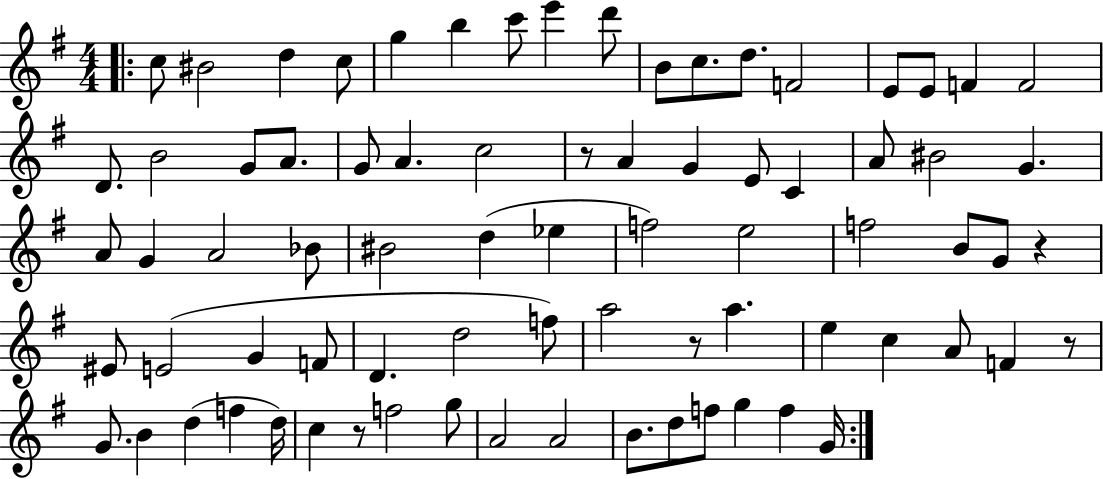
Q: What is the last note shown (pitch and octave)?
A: G4